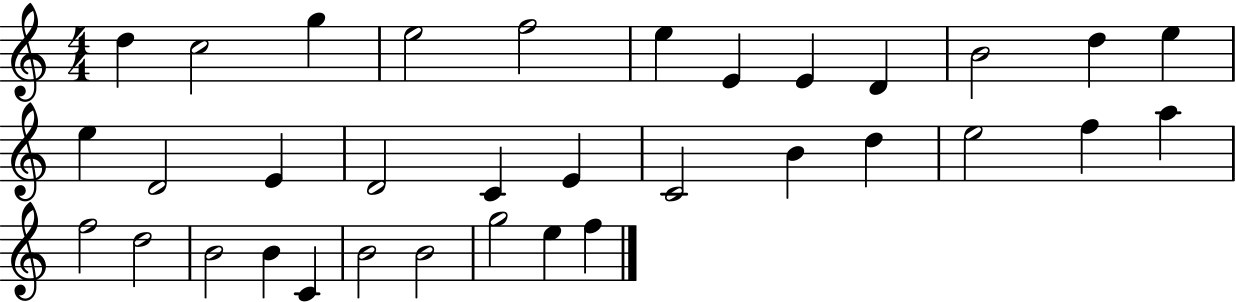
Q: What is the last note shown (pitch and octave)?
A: F5